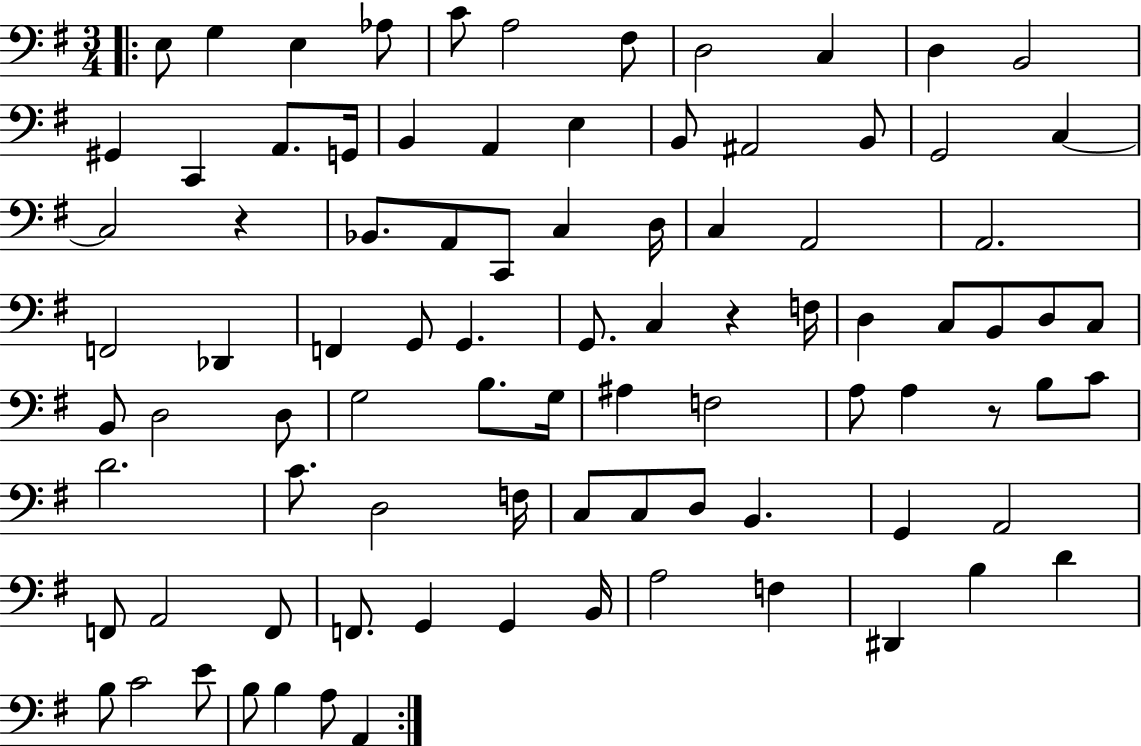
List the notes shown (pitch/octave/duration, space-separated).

E3/e G3/q E3/q Ab3/e C4/e A3/h F#3/e D3/h C3/q D3/q B2/h G#2/q C2/q A2/e. G2/s B2/q A2/q E3/q B2/e A#2/h B2/e G2/h C3/q C3/h R/q Bb2/e. A2/e C2/e C3/q D3/s C3/q A2/h A2/h. F2/h Db2/q F2/q G2/e G2/q. G2/e. C3/q R/q F3/s D3/q C3/e B2/e D3/e C3/e B2/e D3/h D3/e G3/h B3/e. G3/s A#3/q F3/h A3/e A3/q R/e B3/e C4/e D4/h. C4/e. D3/h F3/s C3/e C3/e D3/e B2/q. G2/q A2/h F2/e A2/h F2/e F2/e. G2/q G2/q B2/s A3/h F3/q D#2/q B3/q D4/q B3/e C4/h E4/e B3/e B3/q A3/e A2/q